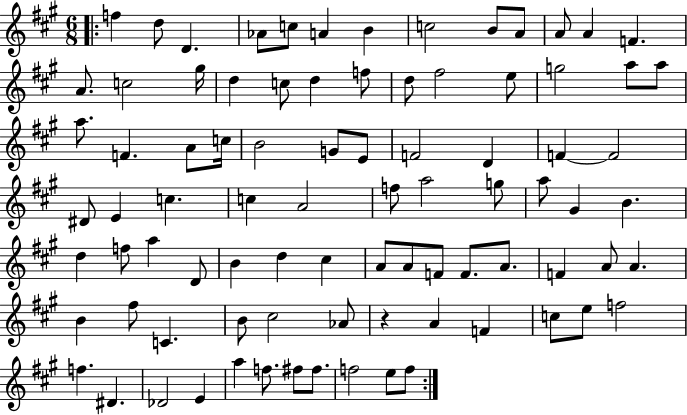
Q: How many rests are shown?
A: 1